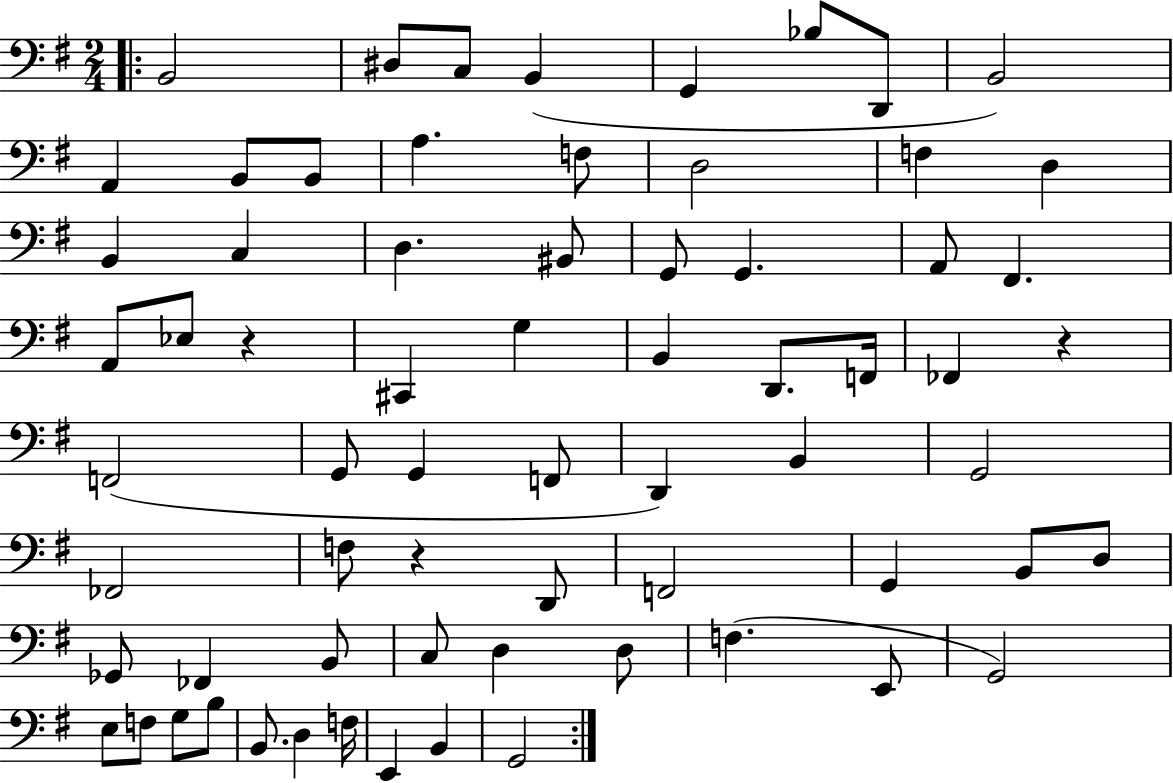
B2/h D#3/e C3/e B2/q G2/q Bb3/e D2/e B2/h A2/q B2/e B2/e A3/q. F3/e D3/h F3/q D3/q B2/q C3/q D3/q. B#2/e G2/e G2/q. A2/e F#2/q. A2/e Eb3/e R/q C#2/q G3/q B2/q D2/e. F2/s Fb2/q R/q F2/h G2/e G2/q F2/e D2/q B2/q G2/h Fb2/h F3/e R/q D2/e F2/h G2/q B2/e D3/e Gb2/e Fb2/q B2/e C3/e D3/q D3/e F3/q. E2/e G2/h E3/e F3/e G3/e B3/e B2/e. D3/q F3/s E2/q B2/q G2/h